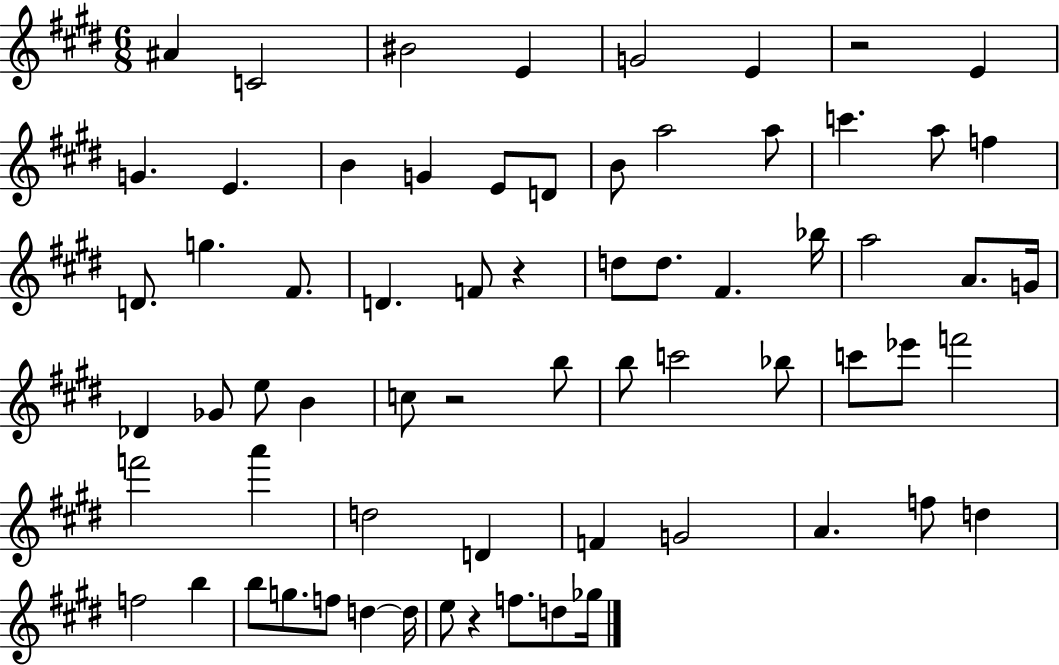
A#4/q C4/h B#4/h E4/q G4/h E4/q R/h E4/q G4/q. E4/q. B4/q G4/q E4/e D4/e B4/e A5/h A5/e C6/q. A5/e F5/q D4/e. G5/q. F#4/e. D4/q. F4/e R/q D5/e D5/e. F#4/q. Bb5/s A5/h A4/e. G4/s Db4/q Gb4/e E5/e B4/q C5/e R/h B5/e B5/e C6/h Bb5/e C6/e Eb6/e F6/h F6/h A6/q D5/h D4/q F4/q G4/h A4/q. F5/e D5/q F5/h B5/q B5/e G5/e. F5/e D5/q D5/s E5/e R/q F5/e. D5/e Gb5/s